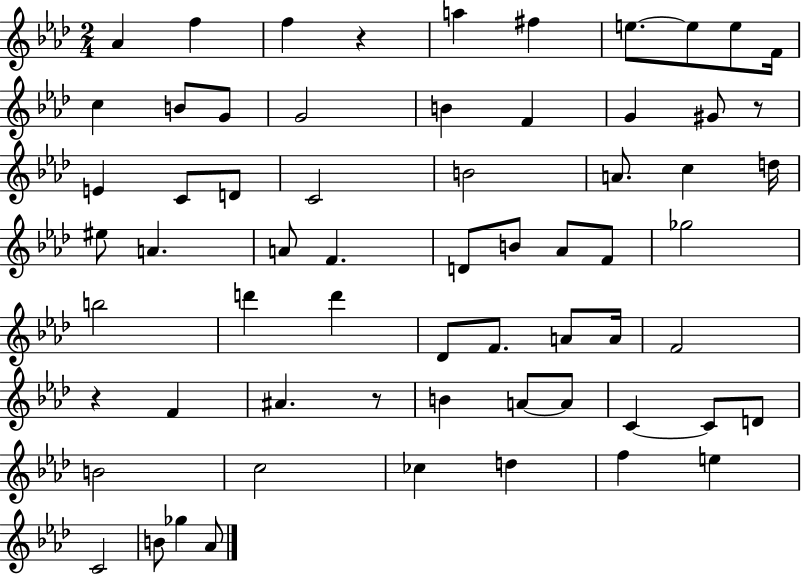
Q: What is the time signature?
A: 2/4